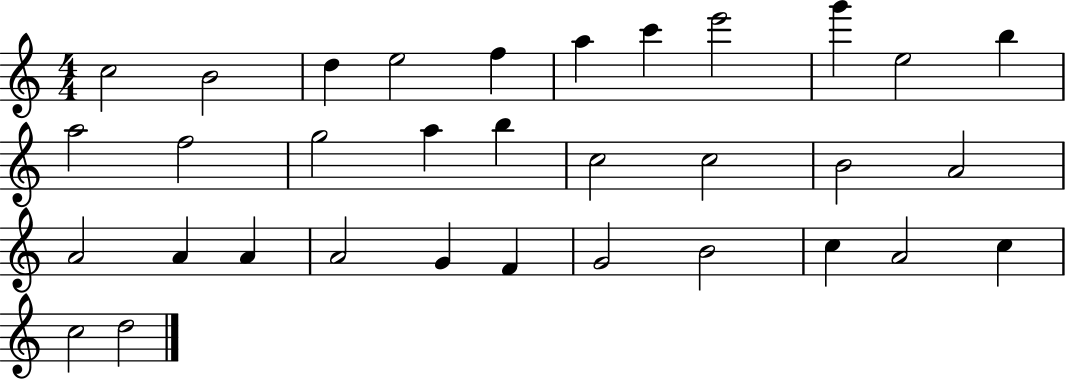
{
  \clef treble
  \numericTimeSignature
  \time 4/4
  \key c \major
  c''2 b'2 | d''4 e''2 f''4 | a''4 c'''4 e'''2 | g'''4 e''2 b''4 | \break a''2 f''2 | g''2 a''4 b''4 | c''2 c''2 | b'2 a'2 | \break a'2 a'4 a'4 | a'2 g'4 f'4 | g'2 b'2 | c''4 a'2 c''4 | \break c''2 d''2 | \bar "|."
}